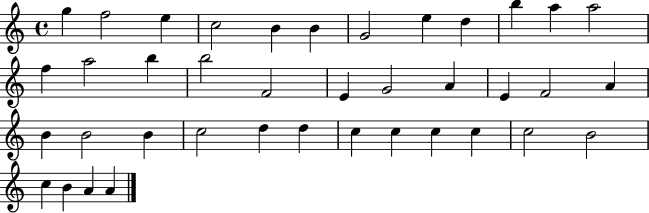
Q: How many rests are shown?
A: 0